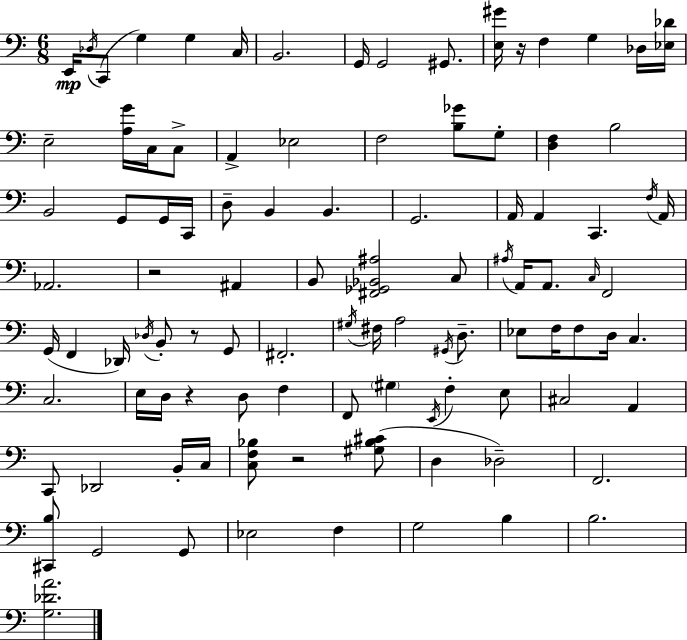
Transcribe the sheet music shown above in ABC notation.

X:1
T:
M:6/8
L:1/8
K:C clef=bass
!mp!E,,/2 {/_D,/2} (C,, G,2) G,2 C,/2 | B,,6 | G,,/2 G,,4 ^G,,3/2 | [E,^G]/2 z/2 F,2 =G,2 _D,/2 [_E,_D]/2 |
!tenuto!E,4 [A,G]/2 C,/2 !accent!C, | !accent!A,,2 _E,4 | F,4 [B,_G] .=G, | [D,F,]2 B,4 |
B,,4 G,, G,,/2 C,,/2 | !tenuto!D, B,,2 B,,3 | G,,6 | A,,/2 A,,2 C,,3 {/F,/2} A,,/2 |
_A,,6 | z4 ^A,,2 | B,, [^F,,_G,,_B,,^A,]4 C, | {/^A,/2} =A,,/2 =A,,3/2 {C,/2} F,,4 |
(G,,/2 F,,2 _D,,/2) {/_D,/2} .B,, z G,, | .^F,,6 | {/^G,/2} ^F,/2 A,4 {/^G,,/2} !tenuto!D,3/2 | _E, F,/2 F, D,/2 C,3 |
C,6 | E,/2 D,/2 z2 D, F,2 | F,, ^G,2 {/E,,/2} .F,2 E, | ^C,4 A,,2 |
C,, _D,,4 .B,,/2 C,/2 | [C,F,_B,] z4 ([^G,_B,^C] | D,2 !tenuto!_D,4) | F,,6 |
[^C,,B,] G,,4 G,, | _E,4 F,2 | G,4 B,2 | B,6 |
[G,_DA]6 |]